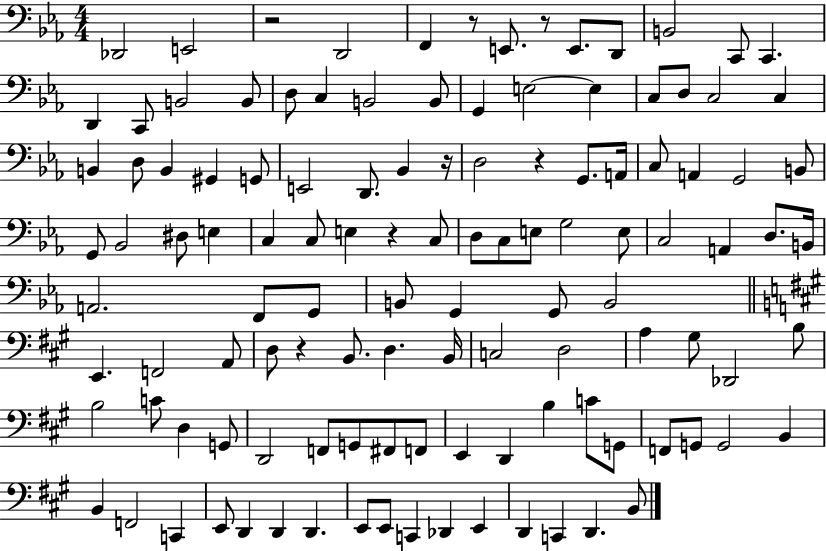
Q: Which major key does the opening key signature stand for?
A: Eb major